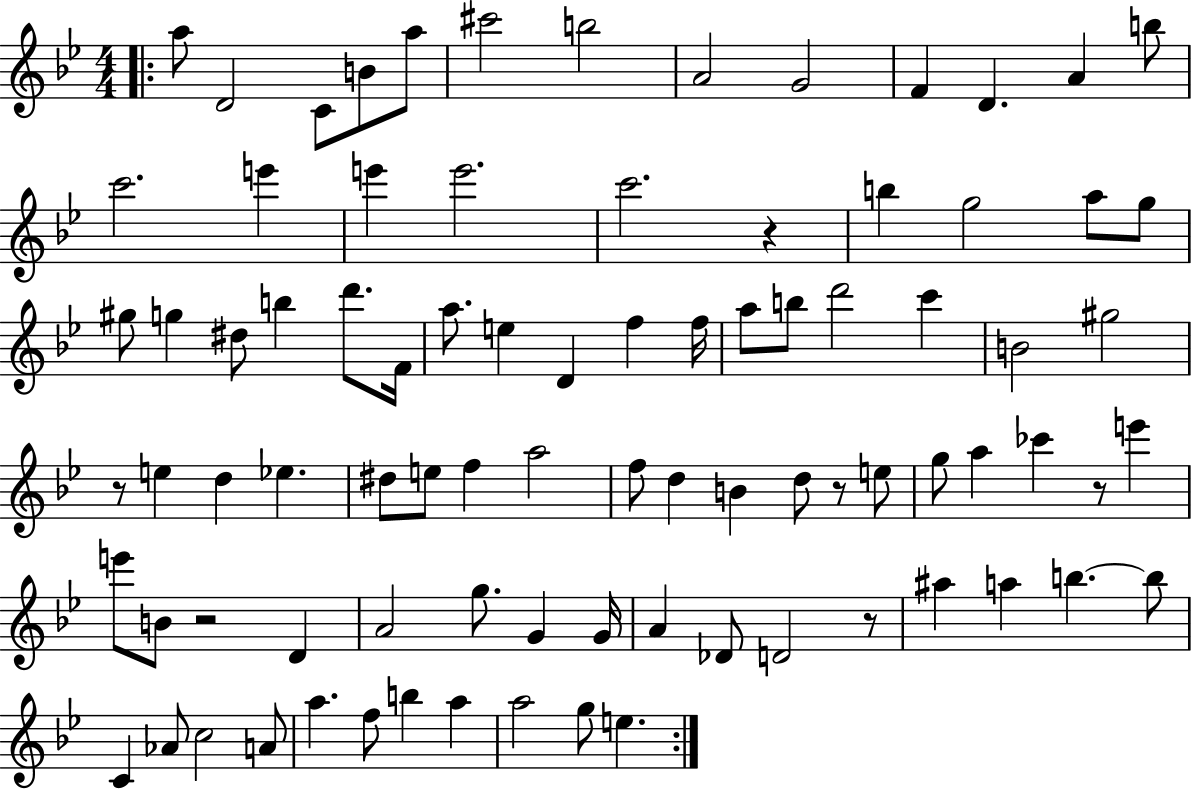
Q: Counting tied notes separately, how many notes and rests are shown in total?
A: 86